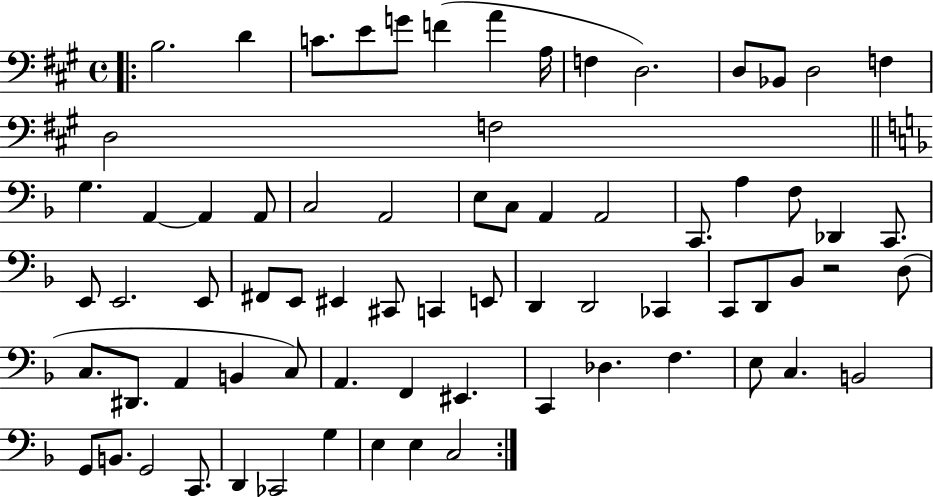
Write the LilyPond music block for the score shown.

{
  \clef bass
  \time 4/4
  \defaultTimeSignature
  \key a \major
  \repeat volta 2 { \bar ".|:" b2. d'4 | c'8. e'8 g'8 f'4( a'4 a16 | f4 d2.) | d8 bes,8 d2 f4 | \break d2 f2 | \bar "||" \break \key f \major g4. a,4~ a,4 a,8 | c2 a,2 | e8 c8 a,4 a,2 | c,8. a4 f8 des,4 c,8. | \break e,8 e,2. e,8 | fis,8 e,8 eis,4 cis,8 c,4 e,8 | d,4 d,2 ces,4 | c,8 d,8 bes,8 r2 d8( | \break c8. dis,8. a,4 b,4 c8) | a,4. f,4 eis,4. | c,4 des4. f4. | e8 c4. b,2 | \break g,8 b,8. g,2 c,8. | d,4 ces,2 g4 | e4 e4 c2 | }
}